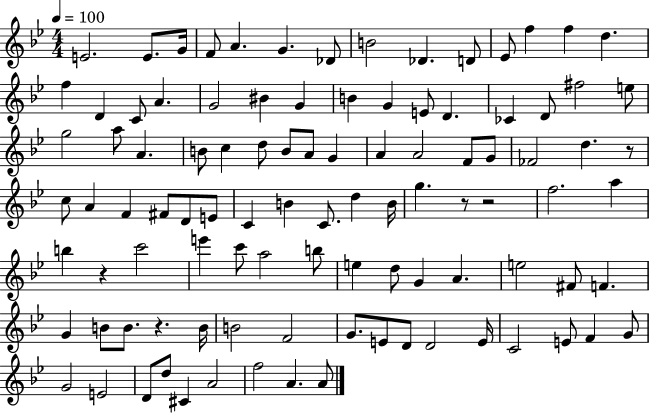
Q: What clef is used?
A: treble